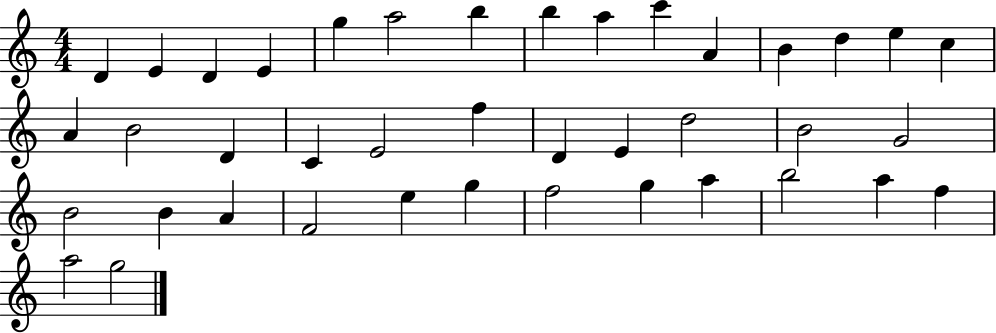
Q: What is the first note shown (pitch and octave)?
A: D4